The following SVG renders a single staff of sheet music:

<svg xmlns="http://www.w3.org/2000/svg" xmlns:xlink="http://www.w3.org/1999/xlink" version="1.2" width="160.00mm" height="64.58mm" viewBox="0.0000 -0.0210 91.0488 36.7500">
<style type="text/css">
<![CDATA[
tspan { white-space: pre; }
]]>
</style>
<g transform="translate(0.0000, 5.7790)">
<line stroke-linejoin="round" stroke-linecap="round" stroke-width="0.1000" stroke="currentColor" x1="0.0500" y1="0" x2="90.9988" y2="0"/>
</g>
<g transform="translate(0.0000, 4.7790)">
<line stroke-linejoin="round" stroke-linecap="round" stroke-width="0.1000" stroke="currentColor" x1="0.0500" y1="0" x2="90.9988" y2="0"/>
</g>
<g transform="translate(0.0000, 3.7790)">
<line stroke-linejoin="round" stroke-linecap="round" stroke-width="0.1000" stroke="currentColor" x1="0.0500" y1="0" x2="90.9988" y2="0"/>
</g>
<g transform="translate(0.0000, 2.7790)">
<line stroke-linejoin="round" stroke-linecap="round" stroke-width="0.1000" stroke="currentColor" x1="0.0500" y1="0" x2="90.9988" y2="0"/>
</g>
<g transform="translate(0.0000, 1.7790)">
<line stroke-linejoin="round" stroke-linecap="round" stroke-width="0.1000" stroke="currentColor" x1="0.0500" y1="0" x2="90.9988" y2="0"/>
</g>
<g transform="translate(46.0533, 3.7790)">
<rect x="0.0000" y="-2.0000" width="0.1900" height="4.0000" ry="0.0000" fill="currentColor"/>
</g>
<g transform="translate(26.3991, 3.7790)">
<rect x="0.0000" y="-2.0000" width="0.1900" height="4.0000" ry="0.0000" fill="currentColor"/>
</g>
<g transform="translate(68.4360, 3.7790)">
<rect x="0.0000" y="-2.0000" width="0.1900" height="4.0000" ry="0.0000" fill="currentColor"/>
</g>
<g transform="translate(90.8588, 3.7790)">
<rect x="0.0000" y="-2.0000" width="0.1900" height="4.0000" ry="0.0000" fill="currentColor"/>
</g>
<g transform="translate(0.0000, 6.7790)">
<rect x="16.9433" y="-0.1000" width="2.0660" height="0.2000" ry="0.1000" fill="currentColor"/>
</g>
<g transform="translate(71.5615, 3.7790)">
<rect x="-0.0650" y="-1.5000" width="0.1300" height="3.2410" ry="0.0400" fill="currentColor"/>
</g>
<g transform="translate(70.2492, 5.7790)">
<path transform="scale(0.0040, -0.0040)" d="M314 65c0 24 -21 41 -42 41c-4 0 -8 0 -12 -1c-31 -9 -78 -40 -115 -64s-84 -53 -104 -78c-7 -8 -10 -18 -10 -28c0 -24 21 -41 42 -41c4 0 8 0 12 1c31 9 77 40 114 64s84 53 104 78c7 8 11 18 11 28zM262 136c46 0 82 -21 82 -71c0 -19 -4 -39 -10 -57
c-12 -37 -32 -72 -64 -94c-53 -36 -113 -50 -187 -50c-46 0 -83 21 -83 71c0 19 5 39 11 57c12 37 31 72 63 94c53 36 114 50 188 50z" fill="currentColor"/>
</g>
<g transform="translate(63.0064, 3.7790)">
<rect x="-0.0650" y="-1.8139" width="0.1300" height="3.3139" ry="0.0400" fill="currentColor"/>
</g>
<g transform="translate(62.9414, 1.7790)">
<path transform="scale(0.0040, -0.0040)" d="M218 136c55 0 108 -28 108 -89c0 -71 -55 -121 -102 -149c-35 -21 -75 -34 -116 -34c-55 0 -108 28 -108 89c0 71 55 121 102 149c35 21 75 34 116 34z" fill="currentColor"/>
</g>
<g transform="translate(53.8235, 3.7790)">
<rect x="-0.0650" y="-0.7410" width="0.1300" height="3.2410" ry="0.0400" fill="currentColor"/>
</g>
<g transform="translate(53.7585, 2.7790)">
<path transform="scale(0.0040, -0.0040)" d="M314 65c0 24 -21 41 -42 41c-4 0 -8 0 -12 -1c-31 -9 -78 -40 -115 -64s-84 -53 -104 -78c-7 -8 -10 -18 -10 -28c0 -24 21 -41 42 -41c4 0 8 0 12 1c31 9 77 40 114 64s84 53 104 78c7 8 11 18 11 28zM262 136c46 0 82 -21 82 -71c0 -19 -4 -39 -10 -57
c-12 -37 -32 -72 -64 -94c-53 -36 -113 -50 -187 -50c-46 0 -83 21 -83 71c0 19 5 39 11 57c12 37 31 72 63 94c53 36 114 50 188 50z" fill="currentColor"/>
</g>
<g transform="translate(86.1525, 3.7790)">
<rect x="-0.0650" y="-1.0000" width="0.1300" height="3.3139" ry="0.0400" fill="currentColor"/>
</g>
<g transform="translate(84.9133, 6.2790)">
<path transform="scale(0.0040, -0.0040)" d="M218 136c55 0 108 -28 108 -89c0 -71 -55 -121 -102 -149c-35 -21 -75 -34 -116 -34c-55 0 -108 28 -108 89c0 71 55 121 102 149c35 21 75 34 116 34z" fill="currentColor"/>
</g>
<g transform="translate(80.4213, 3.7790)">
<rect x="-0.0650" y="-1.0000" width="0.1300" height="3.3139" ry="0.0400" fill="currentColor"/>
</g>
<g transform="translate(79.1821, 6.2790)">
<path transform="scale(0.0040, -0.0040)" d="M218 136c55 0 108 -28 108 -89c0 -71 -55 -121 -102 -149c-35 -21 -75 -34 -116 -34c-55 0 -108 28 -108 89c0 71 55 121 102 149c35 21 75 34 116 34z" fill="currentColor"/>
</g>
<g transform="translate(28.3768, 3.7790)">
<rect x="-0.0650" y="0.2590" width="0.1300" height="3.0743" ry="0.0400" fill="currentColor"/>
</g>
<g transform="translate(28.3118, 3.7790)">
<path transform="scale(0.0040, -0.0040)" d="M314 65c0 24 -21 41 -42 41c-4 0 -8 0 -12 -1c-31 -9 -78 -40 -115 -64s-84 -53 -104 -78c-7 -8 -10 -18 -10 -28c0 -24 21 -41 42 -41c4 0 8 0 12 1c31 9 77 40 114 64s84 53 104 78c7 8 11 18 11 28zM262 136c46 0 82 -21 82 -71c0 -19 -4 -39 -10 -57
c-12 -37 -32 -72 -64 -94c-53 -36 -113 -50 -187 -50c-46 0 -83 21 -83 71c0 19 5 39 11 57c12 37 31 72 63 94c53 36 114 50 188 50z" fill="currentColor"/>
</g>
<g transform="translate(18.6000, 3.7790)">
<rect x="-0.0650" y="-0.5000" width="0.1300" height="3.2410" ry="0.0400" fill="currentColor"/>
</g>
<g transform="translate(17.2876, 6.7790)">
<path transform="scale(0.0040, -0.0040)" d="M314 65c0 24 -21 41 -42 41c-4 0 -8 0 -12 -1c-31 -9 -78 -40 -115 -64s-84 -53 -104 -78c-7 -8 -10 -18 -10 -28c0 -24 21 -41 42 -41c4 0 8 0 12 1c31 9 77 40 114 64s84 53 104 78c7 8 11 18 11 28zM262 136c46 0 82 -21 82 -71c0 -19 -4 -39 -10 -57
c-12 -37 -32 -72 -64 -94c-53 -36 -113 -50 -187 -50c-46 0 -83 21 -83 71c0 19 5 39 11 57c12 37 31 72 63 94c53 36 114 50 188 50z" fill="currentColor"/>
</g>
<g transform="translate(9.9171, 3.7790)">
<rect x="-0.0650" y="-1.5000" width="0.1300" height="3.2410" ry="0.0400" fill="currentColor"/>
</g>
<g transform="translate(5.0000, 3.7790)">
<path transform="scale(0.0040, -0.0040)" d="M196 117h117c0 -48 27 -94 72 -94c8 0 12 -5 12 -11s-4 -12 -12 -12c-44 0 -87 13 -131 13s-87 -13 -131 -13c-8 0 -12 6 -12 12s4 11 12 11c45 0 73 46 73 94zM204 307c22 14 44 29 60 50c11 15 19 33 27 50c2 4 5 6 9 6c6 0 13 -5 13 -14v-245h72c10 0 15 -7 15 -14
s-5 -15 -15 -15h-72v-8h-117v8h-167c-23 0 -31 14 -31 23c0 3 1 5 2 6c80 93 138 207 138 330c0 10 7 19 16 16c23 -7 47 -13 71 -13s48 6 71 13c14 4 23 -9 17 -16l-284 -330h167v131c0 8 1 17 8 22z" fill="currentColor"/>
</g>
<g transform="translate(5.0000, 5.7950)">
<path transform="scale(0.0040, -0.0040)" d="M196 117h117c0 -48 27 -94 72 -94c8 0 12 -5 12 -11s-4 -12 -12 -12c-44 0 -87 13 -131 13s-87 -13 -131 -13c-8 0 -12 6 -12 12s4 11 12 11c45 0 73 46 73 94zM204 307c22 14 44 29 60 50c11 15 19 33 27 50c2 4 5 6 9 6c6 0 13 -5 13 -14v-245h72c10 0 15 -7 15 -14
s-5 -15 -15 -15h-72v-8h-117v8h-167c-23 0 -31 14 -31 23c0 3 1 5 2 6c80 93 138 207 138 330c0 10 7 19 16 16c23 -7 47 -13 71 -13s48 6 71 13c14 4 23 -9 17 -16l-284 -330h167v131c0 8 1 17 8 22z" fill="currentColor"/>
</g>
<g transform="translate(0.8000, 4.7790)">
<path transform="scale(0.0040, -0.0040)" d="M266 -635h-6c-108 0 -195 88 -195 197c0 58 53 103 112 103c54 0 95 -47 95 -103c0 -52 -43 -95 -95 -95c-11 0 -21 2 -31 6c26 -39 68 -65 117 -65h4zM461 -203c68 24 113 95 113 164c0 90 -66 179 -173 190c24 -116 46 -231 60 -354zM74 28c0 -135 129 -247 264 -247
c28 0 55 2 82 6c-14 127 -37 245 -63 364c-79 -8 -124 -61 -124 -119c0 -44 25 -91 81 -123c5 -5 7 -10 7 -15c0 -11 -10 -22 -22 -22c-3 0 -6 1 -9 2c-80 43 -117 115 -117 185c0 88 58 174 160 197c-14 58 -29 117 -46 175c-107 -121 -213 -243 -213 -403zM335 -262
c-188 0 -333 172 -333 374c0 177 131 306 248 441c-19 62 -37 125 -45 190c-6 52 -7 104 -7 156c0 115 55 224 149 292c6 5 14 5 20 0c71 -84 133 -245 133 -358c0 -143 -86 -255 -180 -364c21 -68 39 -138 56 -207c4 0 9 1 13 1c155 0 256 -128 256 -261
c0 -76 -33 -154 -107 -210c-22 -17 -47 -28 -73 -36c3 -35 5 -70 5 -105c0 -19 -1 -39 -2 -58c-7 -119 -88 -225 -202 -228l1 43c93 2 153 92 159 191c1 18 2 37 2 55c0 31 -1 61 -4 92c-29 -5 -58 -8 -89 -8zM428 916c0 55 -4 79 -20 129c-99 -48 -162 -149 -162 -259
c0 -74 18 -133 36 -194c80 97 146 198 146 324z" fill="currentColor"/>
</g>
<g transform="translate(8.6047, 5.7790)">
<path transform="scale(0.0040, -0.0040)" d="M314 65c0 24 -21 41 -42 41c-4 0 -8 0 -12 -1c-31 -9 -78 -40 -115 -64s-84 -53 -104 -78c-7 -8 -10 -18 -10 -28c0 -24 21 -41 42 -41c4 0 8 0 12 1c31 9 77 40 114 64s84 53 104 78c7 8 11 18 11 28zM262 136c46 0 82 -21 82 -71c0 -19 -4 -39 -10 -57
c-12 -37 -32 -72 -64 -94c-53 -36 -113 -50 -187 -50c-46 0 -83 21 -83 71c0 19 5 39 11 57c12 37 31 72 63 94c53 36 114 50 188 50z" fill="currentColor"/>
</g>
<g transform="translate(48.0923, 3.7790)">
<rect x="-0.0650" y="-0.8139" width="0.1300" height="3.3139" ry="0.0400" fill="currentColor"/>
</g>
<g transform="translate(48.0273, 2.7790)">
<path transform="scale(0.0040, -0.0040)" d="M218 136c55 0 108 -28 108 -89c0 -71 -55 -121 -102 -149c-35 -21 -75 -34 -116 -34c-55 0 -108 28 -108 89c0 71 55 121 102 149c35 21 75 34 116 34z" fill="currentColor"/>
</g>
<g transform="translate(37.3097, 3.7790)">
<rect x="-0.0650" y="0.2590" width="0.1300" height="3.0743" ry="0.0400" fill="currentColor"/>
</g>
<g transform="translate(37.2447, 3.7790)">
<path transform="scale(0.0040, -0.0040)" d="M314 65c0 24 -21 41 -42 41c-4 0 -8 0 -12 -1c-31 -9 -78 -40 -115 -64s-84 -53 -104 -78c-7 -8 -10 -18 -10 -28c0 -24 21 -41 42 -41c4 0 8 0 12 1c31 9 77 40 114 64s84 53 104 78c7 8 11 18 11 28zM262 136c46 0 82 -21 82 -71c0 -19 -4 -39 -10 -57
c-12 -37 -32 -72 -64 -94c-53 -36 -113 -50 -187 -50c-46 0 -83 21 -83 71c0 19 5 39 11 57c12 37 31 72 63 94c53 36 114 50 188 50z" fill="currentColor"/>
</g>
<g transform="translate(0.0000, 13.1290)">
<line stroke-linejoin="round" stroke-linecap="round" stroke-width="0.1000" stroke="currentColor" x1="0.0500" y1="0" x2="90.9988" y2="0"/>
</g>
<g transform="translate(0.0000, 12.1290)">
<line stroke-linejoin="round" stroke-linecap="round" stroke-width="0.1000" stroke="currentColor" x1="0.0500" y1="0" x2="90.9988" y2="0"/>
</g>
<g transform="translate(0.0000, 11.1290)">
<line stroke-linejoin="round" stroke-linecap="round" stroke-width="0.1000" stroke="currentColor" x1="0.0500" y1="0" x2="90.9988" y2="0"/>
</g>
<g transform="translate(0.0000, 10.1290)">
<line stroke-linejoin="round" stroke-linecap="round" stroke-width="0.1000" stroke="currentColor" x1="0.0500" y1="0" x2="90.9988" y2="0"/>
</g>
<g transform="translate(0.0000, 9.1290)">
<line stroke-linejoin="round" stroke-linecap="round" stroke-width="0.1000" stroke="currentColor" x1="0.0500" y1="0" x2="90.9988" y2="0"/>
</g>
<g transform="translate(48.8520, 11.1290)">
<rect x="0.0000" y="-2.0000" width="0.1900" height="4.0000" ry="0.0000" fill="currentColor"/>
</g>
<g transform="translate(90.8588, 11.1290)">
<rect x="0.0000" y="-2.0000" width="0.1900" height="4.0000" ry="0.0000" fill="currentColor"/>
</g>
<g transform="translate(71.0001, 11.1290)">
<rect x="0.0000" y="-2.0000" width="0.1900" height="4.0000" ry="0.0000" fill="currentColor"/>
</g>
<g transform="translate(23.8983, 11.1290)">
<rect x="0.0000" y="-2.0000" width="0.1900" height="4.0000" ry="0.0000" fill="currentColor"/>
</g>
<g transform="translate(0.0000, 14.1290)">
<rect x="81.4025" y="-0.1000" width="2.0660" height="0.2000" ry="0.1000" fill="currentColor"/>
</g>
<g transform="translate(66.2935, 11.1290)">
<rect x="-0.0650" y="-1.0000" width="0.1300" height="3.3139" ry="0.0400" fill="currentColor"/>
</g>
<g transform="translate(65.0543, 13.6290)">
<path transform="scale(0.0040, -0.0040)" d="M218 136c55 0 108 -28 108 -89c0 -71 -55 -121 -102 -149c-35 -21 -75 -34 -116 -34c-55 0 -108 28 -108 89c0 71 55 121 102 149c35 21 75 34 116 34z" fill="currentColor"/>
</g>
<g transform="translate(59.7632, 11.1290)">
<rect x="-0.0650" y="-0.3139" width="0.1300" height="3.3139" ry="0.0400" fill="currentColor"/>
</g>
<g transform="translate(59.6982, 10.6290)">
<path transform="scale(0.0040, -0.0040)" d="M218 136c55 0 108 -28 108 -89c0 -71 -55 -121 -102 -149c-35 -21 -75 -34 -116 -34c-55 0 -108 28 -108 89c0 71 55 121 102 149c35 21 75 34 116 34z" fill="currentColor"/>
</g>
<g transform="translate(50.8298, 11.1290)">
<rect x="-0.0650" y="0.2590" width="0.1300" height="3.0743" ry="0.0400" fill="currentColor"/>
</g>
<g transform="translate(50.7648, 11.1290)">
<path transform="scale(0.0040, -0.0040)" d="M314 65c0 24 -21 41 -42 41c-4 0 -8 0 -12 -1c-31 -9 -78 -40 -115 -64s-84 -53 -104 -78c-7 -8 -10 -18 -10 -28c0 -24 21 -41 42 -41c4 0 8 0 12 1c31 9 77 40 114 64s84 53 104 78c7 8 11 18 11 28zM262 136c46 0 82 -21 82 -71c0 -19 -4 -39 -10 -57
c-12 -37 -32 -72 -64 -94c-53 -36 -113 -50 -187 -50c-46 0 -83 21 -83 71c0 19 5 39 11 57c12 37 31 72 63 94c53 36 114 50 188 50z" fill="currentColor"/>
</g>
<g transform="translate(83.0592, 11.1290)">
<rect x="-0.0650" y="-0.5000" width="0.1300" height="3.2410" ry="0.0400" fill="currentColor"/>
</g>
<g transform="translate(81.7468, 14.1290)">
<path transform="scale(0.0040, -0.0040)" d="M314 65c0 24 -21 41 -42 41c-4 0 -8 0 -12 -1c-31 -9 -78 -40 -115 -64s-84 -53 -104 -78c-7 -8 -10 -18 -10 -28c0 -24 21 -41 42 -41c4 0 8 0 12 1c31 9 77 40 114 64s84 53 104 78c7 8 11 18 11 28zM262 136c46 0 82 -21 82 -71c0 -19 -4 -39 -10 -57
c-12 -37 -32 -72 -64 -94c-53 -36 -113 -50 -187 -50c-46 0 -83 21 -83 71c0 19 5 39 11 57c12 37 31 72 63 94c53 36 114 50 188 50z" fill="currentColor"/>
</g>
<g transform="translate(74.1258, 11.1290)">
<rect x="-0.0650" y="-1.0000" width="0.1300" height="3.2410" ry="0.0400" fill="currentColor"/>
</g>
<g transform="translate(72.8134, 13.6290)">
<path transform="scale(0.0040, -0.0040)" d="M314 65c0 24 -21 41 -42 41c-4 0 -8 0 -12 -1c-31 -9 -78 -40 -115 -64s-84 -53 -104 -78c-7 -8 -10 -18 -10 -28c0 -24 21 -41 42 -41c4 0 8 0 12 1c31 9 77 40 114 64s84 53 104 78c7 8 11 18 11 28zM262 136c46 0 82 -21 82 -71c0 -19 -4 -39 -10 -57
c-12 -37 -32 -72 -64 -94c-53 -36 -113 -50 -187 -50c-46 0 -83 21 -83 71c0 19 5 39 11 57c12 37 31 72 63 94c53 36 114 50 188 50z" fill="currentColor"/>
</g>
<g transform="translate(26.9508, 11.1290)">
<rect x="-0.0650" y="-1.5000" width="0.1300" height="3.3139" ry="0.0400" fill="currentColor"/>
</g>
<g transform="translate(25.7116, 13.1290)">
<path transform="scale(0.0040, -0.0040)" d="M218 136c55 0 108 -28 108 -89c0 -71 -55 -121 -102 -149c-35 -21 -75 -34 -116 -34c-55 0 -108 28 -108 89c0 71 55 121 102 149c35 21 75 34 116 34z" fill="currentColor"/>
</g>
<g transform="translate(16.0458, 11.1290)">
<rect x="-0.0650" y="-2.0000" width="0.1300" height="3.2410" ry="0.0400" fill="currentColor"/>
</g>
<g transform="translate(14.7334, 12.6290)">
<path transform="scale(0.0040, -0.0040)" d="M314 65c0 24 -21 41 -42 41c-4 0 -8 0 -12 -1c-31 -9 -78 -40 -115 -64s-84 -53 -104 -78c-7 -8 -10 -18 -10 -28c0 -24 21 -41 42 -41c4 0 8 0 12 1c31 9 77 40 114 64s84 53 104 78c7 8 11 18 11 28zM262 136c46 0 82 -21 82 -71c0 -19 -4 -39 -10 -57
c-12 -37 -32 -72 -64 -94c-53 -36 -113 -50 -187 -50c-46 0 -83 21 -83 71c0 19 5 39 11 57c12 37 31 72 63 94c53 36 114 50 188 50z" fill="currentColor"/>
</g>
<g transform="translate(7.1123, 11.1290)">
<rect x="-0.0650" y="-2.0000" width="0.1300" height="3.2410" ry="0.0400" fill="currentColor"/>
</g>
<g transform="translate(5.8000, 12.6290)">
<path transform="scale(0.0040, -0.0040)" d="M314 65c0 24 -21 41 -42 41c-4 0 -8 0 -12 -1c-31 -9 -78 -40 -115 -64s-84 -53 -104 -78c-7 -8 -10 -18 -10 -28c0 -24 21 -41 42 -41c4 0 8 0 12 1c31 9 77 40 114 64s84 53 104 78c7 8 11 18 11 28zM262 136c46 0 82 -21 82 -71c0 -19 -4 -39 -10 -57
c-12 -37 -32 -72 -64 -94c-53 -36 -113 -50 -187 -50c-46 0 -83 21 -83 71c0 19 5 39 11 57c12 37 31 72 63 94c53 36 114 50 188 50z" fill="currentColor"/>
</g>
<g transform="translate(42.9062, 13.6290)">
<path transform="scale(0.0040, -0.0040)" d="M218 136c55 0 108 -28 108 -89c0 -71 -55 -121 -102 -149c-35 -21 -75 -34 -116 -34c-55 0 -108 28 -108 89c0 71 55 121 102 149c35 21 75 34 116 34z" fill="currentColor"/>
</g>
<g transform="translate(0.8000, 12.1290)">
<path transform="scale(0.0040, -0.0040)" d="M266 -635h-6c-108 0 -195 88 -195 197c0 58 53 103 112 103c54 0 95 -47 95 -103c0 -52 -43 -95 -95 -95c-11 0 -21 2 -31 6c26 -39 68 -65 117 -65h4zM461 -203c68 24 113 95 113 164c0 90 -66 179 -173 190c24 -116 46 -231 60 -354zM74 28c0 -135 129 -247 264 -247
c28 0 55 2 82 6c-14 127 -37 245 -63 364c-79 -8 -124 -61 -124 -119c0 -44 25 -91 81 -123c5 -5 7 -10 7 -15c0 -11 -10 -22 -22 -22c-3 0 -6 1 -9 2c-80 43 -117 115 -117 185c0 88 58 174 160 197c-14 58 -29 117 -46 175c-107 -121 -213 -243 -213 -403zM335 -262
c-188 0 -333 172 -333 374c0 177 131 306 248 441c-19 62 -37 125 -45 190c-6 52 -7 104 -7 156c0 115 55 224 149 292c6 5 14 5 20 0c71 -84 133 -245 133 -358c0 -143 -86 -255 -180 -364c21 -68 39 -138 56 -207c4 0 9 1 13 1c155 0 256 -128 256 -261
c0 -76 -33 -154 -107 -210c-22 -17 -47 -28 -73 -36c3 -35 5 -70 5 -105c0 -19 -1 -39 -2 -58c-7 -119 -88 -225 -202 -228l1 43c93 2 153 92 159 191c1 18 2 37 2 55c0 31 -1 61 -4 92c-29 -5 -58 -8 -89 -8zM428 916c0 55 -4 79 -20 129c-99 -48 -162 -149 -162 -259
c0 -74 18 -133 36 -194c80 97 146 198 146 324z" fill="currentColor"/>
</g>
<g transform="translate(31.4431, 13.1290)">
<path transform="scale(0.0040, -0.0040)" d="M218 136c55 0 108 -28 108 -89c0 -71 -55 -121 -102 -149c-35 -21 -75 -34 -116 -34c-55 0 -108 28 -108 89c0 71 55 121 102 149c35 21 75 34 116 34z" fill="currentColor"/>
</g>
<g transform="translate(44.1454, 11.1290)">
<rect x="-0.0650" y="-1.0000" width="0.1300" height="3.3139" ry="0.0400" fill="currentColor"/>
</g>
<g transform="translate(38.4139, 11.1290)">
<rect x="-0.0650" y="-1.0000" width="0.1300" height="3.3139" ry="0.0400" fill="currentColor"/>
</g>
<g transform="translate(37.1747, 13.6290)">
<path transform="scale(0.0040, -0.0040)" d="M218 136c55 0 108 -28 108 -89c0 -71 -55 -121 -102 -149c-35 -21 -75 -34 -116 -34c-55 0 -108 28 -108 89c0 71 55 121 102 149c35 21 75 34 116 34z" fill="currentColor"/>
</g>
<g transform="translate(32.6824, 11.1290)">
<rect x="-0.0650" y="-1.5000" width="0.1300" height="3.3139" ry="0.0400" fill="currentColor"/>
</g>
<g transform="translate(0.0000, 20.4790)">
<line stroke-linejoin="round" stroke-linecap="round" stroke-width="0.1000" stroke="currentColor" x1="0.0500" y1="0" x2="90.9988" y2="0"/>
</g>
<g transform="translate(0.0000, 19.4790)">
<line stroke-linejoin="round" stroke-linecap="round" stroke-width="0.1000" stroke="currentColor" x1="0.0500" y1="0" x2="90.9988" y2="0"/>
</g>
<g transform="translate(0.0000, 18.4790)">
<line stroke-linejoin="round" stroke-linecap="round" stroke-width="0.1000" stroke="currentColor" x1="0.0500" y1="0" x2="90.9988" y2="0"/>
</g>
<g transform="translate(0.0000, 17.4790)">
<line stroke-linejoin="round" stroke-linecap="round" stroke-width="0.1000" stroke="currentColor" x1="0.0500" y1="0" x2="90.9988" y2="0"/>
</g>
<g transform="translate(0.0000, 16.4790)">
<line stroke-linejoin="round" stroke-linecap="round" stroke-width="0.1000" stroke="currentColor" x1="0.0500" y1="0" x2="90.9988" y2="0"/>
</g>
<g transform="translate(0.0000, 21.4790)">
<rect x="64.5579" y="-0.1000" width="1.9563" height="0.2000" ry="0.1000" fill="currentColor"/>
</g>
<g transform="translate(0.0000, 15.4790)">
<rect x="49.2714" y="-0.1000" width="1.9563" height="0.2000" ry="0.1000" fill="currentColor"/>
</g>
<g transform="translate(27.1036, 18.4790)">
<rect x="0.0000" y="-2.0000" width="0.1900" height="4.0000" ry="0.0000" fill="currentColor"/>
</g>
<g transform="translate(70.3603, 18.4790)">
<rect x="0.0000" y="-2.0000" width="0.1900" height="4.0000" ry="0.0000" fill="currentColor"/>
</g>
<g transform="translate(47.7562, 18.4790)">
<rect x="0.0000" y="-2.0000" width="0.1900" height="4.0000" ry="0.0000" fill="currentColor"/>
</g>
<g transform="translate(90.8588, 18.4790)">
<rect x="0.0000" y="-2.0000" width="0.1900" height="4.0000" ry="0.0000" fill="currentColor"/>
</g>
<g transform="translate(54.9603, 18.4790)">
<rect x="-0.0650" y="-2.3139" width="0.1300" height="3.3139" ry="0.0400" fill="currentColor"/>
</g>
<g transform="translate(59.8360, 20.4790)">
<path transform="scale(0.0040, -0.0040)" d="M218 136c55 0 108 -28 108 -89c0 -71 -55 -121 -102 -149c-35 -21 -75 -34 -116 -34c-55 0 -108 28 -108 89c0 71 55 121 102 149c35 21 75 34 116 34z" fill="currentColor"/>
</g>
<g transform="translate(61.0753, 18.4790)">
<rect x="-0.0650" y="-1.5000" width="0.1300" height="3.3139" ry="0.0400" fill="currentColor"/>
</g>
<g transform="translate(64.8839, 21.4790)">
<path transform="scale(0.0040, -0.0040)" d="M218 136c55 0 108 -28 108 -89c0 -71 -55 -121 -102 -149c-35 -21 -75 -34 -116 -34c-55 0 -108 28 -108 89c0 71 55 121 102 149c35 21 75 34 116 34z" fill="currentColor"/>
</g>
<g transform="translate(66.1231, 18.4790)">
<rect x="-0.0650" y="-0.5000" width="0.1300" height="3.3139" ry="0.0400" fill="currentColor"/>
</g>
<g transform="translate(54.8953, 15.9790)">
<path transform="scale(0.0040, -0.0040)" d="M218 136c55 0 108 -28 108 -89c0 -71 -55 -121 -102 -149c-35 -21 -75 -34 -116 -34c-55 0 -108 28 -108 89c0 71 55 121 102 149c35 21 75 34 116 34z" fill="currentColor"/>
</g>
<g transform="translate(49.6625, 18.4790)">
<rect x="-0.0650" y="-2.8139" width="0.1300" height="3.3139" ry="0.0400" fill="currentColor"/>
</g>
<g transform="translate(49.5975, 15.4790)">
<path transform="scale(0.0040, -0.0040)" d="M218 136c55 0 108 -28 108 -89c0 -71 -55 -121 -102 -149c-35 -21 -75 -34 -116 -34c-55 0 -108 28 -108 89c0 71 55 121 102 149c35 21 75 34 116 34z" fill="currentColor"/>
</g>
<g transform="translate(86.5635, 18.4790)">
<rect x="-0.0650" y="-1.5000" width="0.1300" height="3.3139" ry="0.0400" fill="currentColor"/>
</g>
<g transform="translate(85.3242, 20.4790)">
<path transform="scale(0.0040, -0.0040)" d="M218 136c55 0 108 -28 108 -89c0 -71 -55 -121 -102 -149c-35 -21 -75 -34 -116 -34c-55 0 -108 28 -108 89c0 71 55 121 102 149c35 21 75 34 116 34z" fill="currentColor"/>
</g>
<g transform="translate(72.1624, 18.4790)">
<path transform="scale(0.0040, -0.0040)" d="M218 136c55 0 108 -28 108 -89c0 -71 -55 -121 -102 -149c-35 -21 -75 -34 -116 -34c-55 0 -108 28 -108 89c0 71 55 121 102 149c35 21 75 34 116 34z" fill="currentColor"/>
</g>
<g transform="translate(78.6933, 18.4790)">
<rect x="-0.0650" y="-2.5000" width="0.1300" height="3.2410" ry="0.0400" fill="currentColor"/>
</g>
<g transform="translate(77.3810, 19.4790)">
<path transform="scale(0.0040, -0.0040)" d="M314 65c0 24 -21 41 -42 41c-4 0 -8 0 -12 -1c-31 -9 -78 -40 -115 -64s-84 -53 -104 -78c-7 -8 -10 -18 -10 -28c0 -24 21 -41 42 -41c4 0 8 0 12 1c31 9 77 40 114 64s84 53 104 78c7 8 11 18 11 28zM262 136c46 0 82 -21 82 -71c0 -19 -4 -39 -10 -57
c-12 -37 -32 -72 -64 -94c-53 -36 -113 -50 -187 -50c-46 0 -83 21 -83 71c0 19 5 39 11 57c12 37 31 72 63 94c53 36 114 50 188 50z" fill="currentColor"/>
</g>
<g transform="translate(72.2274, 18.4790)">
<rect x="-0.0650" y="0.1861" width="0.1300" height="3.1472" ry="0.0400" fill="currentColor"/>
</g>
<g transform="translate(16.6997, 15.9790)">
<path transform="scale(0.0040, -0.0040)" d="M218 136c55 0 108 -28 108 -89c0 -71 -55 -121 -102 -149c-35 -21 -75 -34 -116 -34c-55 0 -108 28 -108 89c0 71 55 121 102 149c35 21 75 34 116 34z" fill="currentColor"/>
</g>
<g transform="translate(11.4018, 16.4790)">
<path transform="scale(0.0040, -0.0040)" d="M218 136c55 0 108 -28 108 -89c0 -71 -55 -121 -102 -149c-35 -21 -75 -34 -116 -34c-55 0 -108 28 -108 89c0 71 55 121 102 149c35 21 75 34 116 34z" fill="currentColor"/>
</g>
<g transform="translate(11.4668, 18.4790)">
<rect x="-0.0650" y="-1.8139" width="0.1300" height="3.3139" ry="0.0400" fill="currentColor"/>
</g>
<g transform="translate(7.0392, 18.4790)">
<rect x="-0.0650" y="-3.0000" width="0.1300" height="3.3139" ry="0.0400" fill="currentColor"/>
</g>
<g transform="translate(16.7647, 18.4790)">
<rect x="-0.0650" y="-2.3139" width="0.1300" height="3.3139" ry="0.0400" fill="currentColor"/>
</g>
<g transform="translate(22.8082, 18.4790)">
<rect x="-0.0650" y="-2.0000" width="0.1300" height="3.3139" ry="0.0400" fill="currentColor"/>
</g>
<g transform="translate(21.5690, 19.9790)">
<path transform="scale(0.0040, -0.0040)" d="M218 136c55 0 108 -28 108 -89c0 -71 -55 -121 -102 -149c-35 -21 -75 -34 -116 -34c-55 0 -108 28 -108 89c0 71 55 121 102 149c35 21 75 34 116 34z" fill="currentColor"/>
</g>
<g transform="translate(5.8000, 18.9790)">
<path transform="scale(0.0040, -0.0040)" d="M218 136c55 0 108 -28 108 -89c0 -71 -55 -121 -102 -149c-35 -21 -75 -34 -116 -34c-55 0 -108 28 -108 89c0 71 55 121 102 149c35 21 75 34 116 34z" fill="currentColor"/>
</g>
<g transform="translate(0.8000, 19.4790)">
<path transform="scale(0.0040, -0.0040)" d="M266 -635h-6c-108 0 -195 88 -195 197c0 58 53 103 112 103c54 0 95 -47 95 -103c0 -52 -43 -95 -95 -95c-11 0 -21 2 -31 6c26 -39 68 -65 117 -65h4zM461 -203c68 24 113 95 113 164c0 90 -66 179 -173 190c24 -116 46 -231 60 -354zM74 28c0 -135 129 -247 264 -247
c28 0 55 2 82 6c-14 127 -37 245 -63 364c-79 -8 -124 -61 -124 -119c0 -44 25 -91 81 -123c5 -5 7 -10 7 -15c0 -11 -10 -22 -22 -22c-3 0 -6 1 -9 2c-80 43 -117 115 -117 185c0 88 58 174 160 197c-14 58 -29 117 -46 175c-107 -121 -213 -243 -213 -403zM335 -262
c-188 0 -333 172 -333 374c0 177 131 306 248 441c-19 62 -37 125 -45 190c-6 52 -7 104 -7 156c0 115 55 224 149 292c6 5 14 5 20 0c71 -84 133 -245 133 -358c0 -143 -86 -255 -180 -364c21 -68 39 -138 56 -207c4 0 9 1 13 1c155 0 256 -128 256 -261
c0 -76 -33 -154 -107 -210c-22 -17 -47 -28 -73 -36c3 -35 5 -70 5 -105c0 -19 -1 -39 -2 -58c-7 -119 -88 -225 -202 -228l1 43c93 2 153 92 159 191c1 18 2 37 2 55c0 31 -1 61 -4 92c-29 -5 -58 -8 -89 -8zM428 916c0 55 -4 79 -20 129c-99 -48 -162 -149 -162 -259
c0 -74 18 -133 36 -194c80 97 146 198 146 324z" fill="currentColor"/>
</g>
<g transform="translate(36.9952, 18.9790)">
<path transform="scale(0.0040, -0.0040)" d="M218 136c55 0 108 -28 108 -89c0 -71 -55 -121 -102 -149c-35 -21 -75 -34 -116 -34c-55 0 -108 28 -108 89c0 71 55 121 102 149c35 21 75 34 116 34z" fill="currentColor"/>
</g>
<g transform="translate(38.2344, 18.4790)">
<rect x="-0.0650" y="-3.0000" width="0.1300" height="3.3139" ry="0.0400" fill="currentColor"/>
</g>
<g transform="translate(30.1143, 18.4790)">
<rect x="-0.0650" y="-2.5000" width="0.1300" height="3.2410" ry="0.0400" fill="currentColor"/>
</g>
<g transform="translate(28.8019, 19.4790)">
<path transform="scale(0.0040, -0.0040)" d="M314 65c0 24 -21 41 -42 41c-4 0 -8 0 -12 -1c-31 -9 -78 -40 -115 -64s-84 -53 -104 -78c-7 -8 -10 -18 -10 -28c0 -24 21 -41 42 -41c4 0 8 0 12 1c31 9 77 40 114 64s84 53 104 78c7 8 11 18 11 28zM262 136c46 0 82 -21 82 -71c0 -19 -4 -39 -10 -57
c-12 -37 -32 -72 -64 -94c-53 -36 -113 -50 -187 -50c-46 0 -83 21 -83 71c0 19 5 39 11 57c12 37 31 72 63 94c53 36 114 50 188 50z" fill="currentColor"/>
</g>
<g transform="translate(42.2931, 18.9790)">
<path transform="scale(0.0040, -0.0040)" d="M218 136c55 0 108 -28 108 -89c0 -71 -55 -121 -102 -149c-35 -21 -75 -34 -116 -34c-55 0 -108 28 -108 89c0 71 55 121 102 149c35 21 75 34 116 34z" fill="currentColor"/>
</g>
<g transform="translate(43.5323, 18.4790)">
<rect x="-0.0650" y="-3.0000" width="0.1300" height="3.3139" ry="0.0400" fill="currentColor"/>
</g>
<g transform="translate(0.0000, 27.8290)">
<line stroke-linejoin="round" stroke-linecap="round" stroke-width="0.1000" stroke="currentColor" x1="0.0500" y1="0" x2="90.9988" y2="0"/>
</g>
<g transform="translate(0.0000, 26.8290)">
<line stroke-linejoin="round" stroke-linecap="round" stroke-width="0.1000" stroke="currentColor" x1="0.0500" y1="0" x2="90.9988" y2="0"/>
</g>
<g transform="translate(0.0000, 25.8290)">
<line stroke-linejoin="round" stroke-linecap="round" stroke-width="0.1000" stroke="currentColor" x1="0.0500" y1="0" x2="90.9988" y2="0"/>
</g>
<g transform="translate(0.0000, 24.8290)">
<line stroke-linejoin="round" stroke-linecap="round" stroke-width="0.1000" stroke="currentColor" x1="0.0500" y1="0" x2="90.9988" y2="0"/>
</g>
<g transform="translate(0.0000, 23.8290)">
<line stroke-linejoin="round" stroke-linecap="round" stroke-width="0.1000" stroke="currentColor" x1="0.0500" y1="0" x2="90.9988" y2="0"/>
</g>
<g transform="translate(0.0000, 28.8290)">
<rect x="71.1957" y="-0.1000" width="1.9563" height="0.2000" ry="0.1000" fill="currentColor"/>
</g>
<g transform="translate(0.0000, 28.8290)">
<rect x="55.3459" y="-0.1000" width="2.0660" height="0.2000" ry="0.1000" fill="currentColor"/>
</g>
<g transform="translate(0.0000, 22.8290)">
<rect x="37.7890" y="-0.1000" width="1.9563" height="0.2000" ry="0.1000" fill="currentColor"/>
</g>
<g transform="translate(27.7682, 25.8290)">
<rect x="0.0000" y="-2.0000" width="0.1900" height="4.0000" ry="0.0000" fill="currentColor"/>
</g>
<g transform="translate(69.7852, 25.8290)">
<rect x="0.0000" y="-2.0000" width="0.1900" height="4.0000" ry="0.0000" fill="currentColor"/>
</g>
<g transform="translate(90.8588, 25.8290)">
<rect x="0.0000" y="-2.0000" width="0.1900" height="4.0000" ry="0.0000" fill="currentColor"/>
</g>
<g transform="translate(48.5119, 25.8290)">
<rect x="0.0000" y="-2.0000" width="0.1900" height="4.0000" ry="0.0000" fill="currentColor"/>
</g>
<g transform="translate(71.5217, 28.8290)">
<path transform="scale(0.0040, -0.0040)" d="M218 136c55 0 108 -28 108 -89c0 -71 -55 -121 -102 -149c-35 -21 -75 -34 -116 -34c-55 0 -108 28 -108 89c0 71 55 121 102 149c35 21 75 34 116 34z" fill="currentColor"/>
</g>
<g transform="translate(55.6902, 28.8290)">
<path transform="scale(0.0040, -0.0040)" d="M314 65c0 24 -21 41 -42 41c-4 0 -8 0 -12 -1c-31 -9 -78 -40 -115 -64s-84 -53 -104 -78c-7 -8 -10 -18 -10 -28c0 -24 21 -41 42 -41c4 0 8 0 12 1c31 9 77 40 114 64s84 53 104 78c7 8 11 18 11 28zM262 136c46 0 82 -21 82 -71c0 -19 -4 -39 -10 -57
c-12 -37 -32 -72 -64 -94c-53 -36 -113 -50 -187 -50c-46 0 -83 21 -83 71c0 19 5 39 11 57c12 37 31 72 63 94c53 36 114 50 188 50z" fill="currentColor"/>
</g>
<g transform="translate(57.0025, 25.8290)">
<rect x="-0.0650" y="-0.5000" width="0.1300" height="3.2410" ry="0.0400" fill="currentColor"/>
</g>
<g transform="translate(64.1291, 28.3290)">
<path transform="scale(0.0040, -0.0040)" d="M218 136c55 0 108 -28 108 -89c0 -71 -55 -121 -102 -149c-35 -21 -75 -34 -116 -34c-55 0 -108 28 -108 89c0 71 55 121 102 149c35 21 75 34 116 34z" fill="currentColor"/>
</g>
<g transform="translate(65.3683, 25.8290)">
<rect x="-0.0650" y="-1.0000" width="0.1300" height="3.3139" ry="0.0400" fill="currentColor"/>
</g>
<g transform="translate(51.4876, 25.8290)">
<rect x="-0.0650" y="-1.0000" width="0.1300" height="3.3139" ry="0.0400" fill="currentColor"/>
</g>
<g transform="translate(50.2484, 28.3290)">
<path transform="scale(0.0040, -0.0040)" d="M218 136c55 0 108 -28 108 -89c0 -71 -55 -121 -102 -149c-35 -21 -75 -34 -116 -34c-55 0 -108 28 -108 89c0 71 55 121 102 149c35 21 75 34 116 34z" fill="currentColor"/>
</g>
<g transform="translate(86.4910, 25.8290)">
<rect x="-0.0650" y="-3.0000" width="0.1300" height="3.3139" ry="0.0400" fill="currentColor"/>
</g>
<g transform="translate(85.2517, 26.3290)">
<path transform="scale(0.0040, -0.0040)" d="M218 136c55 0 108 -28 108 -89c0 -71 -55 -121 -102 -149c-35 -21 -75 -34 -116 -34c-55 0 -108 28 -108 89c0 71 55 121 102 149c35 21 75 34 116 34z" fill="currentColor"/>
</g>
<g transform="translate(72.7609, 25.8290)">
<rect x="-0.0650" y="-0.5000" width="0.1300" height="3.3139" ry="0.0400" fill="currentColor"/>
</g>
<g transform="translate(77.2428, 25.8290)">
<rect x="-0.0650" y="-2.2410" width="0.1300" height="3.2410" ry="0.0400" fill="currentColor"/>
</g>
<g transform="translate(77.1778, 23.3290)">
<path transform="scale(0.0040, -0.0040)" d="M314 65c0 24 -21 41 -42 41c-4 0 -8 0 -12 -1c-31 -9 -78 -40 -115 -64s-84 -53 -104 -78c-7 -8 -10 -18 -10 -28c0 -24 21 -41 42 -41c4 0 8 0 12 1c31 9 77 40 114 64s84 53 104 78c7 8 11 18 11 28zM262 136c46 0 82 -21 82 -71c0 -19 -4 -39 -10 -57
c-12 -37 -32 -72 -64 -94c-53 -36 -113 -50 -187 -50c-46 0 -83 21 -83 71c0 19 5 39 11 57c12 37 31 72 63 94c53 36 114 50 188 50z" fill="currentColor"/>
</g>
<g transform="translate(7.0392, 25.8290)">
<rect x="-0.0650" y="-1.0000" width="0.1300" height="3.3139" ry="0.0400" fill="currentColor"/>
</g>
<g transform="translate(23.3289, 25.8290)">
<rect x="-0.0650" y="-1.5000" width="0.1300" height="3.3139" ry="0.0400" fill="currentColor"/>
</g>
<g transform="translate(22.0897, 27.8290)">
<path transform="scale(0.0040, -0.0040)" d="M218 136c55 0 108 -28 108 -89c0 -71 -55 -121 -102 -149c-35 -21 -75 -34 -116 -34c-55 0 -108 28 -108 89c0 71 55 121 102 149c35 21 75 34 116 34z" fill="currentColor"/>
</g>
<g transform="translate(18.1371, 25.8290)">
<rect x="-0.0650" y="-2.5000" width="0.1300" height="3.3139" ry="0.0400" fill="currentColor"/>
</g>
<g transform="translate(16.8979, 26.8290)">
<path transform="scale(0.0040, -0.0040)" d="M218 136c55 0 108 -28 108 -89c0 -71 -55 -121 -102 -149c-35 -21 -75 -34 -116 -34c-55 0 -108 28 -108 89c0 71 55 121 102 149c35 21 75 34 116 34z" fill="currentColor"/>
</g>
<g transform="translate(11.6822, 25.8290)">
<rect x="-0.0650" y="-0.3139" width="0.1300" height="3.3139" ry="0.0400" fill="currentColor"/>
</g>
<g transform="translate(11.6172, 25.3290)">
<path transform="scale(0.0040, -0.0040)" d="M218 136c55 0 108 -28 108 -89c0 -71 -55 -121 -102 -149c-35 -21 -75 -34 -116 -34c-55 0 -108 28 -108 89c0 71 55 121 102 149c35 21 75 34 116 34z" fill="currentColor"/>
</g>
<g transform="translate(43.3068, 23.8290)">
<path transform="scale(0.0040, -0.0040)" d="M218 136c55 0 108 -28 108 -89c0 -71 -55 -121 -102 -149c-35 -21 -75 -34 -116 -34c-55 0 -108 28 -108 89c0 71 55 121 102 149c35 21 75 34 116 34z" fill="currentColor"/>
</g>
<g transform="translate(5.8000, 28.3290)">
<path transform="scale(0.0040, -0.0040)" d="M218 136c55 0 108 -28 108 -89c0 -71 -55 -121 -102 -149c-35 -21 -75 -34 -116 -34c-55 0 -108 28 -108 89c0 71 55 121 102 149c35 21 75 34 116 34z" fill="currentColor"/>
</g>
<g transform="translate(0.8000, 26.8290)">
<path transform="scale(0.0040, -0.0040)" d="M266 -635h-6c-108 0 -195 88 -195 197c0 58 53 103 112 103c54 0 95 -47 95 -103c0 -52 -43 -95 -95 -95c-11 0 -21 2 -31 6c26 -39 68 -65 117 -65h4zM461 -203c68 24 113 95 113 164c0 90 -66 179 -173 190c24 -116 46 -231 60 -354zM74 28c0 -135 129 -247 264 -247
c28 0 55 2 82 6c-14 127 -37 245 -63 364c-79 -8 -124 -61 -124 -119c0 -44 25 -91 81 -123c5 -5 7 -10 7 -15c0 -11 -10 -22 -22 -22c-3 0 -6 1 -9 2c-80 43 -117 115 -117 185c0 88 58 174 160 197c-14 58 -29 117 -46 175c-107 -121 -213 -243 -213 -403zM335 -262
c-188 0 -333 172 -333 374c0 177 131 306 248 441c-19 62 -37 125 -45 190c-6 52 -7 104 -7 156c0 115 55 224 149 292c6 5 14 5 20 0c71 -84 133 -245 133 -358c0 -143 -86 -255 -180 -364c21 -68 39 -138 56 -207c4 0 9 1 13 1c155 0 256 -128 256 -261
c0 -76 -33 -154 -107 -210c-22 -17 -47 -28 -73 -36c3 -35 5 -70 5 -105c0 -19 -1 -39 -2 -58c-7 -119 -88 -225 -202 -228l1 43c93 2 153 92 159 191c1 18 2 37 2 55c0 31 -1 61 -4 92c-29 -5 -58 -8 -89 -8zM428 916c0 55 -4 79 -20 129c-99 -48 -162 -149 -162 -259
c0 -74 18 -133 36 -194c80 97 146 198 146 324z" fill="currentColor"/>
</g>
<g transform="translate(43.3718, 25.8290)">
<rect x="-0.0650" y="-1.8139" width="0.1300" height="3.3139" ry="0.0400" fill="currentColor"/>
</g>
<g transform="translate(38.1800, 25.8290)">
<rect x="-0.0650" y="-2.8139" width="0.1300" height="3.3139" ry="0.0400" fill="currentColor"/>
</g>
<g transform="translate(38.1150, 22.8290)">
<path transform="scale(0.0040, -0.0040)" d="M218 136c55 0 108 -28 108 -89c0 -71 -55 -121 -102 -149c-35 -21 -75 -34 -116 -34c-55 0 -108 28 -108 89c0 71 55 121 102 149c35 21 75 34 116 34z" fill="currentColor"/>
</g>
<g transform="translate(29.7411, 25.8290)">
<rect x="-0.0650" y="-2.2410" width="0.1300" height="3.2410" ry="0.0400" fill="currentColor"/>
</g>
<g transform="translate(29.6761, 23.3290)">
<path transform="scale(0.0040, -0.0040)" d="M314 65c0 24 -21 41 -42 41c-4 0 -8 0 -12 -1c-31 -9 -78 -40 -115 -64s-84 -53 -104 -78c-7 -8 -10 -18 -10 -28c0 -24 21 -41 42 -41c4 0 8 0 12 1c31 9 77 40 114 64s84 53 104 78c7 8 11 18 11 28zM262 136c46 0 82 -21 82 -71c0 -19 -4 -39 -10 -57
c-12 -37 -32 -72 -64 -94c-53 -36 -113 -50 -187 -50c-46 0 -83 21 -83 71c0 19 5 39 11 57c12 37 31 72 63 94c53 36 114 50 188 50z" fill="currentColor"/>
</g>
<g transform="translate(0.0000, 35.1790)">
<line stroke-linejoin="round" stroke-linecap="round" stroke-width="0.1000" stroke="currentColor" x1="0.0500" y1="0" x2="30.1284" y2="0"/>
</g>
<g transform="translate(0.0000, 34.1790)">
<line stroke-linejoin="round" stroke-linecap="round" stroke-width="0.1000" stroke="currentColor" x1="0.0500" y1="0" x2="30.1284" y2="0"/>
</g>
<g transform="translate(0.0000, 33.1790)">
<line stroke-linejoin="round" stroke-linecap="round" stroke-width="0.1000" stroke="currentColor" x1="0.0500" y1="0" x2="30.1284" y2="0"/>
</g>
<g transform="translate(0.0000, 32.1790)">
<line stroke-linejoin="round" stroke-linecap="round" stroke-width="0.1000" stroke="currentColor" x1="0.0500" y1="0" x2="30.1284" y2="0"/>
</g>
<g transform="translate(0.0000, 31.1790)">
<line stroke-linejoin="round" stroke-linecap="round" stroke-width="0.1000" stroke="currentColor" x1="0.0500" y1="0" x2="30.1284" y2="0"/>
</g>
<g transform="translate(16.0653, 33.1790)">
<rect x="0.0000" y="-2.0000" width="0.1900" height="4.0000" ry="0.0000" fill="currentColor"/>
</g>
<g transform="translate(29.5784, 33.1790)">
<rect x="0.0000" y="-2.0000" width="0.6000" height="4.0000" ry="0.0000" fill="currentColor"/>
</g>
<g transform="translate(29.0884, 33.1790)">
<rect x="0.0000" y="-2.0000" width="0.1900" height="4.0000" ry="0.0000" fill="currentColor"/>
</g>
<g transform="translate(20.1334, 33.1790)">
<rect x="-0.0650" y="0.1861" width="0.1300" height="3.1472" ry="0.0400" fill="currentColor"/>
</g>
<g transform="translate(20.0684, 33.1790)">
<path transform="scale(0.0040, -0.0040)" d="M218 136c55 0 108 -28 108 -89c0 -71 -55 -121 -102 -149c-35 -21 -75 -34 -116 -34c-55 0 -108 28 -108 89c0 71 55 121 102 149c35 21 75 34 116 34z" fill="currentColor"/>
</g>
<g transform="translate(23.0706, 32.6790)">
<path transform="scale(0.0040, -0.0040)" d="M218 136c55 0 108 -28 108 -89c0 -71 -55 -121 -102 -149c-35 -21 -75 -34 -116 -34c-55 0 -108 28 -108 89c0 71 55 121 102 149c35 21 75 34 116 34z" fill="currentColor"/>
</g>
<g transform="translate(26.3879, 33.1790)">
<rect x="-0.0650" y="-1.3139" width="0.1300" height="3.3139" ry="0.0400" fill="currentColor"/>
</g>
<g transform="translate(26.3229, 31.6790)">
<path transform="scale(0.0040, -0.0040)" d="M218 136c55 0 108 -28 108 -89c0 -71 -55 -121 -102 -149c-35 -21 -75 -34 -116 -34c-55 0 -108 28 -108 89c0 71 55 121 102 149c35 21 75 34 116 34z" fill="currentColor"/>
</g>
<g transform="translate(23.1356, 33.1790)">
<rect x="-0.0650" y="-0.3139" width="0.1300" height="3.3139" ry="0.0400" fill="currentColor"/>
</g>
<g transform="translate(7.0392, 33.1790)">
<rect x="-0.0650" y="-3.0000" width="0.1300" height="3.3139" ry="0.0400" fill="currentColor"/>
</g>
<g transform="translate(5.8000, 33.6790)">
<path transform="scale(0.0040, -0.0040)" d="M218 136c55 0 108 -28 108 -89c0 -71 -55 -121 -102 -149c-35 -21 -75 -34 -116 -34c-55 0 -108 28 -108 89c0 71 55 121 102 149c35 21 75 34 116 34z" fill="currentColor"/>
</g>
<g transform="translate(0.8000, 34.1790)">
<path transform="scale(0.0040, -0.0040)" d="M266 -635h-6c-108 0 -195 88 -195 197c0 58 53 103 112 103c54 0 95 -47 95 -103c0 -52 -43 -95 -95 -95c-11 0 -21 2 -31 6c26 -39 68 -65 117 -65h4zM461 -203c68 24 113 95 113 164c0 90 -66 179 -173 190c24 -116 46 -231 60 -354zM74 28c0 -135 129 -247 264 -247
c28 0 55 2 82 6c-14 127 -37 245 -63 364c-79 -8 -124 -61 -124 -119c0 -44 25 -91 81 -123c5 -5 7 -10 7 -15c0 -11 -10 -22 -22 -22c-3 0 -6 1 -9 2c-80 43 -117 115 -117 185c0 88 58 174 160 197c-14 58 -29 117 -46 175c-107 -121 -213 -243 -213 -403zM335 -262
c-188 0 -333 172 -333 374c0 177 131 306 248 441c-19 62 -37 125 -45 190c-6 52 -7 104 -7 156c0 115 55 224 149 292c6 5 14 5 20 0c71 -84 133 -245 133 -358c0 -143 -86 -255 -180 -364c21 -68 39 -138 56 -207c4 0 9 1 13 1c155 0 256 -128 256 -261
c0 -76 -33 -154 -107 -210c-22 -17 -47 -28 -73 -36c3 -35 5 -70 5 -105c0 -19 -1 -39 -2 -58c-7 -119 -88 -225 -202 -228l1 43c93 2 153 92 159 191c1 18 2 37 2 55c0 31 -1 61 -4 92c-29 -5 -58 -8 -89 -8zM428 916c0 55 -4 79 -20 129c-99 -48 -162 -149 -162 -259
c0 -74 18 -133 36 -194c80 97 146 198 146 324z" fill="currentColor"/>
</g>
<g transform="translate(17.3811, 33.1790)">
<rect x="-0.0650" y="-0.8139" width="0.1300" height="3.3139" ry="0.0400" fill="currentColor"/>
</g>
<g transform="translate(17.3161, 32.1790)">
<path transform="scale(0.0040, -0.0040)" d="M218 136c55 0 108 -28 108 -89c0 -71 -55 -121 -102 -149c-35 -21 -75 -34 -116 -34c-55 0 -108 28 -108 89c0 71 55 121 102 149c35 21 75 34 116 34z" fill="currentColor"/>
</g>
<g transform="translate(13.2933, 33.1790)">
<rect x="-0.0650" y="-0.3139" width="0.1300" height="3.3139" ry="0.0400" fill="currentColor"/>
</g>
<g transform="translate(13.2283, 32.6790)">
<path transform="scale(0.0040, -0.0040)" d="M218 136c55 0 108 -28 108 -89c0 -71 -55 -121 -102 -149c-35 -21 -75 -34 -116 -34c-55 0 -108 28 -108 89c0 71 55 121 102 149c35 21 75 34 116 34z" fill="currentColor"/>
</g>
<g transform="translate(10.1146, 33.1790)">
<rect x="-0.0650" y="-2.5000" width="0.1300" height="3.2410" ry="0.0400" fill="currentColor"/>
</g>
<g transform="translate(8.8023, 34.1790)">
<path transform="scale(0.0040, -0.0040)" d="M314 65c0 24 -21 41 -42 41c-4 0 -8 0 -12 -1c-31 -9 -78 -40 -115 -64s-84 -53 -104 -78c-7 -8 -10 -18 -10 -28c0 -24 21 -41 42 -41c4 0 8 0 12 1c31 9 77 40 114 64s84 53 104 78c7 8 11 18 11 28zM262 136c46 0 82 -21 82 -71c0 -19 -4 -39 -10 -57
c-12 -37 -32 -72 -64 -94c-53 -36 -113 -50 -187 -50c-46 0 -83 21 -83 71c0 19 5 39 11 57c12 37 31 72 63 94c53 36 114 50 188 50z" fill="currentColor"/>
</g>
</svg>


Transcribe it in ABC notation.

X:1
T:
M:4/4
L:1/8
K:C
E4 C4 | B4 B4 | d2 d4 f2 | E4 D2 D2 |
F4 F4 | E2 E2 D2 D2 | B4 c2 D2 | D4 C4 |
A2 f2 g2 F2 | G4 A2 A2 | a2 g2 E2 C2 | B2 G4 E2 |
D2 c2 G2 E2 | g4 a2 f2 | D2 C4 D2 | C2 g4 A2 |
A2 G4 c2 | d2 B2 c2 e2 |]